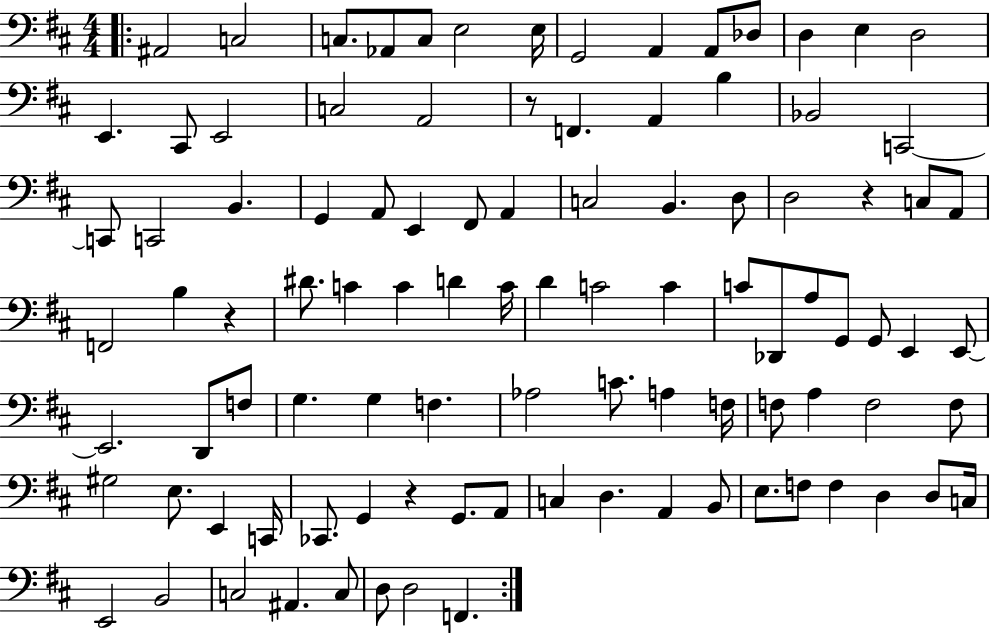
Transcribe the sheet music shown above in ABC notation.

X:1
T:
M:4/4
L:1/8
K:D clef=bass
|: ^A,,4 =C,4 | =C,3/2 _A,, =C, E,4 E,/2 | G,,4 A,,2 A,, _D, | D,2 E,2 D,4 |
E,,3 C,, E,,4 | =C,4 A,,4 | z =F,,3 A,,2 B,2 | _B,,4 =C,,4- |
=C,, =C,,4 B,,3 | G,,2 A,, E,,2 F,, A,,2 | =C,4 B,,3 D, | D,4 z2 =C, A,, |
=F,,4 B,2 z2 | ^D3/2 =C2 =C2 =D2 =C/2 | D2 =C4 =C2 | =C _D,, A, G,, G,, E,,2 E,,- |
E,,6 D,, =F, | G,3 G,2 =F,3 | _A,4 =C3/2 =A,2 =F,/2 | =F, A,2 =F,4 =F, |
^G,4 E,3/2 E,,2 =C,,/2 | _C,,3/2 G,,2 z2 G,,3/2 A,, | =C,2 D,3 A,,2 B,, | E,3/2 =F, =F,2 D,2 D, =C,/2 |
E,,4 B,,4 | =C,4 ^A,,3 =C, | D, D,4 =F,,3 :|